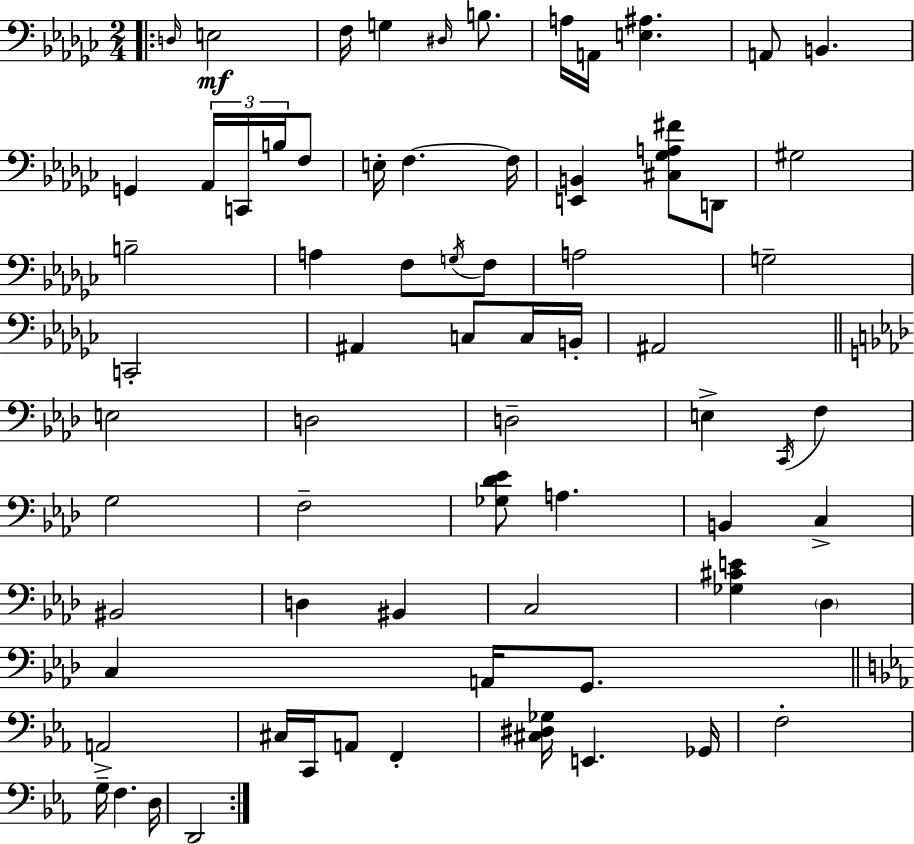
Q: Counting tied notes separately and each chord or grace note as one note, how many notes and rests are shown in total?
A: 70